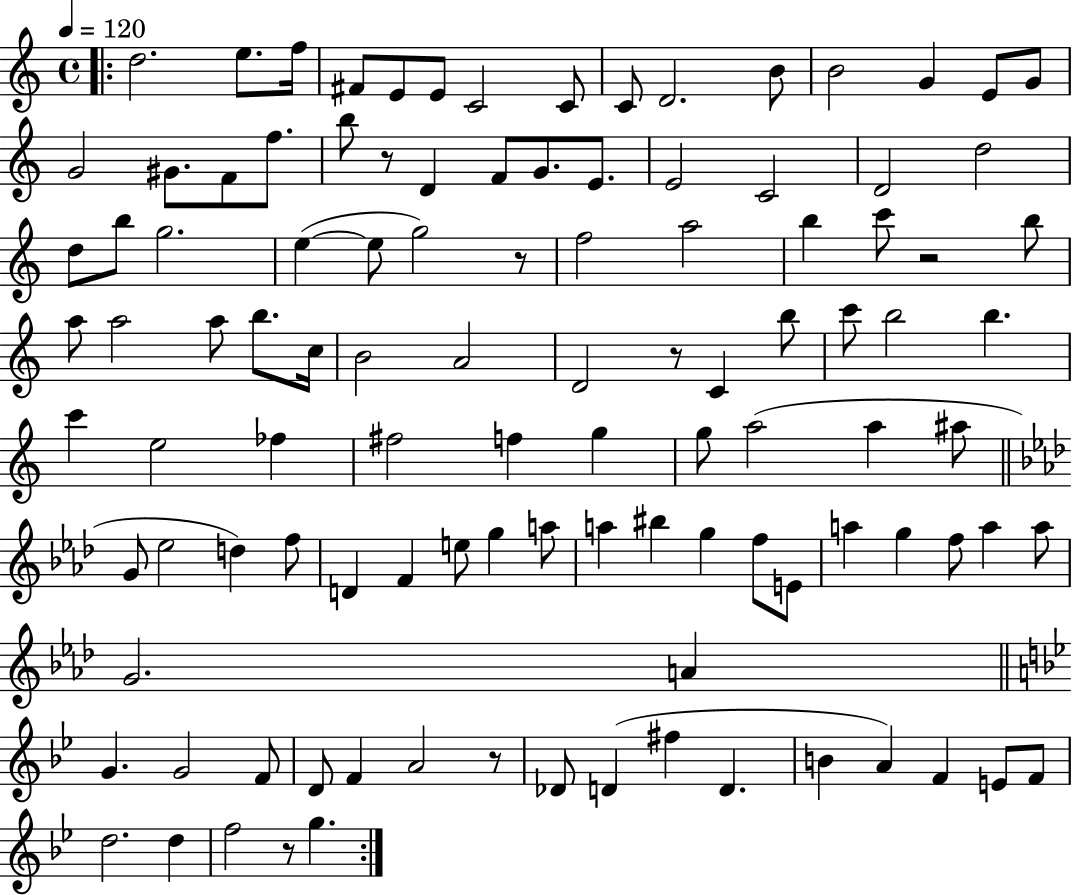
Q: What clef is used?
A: treble